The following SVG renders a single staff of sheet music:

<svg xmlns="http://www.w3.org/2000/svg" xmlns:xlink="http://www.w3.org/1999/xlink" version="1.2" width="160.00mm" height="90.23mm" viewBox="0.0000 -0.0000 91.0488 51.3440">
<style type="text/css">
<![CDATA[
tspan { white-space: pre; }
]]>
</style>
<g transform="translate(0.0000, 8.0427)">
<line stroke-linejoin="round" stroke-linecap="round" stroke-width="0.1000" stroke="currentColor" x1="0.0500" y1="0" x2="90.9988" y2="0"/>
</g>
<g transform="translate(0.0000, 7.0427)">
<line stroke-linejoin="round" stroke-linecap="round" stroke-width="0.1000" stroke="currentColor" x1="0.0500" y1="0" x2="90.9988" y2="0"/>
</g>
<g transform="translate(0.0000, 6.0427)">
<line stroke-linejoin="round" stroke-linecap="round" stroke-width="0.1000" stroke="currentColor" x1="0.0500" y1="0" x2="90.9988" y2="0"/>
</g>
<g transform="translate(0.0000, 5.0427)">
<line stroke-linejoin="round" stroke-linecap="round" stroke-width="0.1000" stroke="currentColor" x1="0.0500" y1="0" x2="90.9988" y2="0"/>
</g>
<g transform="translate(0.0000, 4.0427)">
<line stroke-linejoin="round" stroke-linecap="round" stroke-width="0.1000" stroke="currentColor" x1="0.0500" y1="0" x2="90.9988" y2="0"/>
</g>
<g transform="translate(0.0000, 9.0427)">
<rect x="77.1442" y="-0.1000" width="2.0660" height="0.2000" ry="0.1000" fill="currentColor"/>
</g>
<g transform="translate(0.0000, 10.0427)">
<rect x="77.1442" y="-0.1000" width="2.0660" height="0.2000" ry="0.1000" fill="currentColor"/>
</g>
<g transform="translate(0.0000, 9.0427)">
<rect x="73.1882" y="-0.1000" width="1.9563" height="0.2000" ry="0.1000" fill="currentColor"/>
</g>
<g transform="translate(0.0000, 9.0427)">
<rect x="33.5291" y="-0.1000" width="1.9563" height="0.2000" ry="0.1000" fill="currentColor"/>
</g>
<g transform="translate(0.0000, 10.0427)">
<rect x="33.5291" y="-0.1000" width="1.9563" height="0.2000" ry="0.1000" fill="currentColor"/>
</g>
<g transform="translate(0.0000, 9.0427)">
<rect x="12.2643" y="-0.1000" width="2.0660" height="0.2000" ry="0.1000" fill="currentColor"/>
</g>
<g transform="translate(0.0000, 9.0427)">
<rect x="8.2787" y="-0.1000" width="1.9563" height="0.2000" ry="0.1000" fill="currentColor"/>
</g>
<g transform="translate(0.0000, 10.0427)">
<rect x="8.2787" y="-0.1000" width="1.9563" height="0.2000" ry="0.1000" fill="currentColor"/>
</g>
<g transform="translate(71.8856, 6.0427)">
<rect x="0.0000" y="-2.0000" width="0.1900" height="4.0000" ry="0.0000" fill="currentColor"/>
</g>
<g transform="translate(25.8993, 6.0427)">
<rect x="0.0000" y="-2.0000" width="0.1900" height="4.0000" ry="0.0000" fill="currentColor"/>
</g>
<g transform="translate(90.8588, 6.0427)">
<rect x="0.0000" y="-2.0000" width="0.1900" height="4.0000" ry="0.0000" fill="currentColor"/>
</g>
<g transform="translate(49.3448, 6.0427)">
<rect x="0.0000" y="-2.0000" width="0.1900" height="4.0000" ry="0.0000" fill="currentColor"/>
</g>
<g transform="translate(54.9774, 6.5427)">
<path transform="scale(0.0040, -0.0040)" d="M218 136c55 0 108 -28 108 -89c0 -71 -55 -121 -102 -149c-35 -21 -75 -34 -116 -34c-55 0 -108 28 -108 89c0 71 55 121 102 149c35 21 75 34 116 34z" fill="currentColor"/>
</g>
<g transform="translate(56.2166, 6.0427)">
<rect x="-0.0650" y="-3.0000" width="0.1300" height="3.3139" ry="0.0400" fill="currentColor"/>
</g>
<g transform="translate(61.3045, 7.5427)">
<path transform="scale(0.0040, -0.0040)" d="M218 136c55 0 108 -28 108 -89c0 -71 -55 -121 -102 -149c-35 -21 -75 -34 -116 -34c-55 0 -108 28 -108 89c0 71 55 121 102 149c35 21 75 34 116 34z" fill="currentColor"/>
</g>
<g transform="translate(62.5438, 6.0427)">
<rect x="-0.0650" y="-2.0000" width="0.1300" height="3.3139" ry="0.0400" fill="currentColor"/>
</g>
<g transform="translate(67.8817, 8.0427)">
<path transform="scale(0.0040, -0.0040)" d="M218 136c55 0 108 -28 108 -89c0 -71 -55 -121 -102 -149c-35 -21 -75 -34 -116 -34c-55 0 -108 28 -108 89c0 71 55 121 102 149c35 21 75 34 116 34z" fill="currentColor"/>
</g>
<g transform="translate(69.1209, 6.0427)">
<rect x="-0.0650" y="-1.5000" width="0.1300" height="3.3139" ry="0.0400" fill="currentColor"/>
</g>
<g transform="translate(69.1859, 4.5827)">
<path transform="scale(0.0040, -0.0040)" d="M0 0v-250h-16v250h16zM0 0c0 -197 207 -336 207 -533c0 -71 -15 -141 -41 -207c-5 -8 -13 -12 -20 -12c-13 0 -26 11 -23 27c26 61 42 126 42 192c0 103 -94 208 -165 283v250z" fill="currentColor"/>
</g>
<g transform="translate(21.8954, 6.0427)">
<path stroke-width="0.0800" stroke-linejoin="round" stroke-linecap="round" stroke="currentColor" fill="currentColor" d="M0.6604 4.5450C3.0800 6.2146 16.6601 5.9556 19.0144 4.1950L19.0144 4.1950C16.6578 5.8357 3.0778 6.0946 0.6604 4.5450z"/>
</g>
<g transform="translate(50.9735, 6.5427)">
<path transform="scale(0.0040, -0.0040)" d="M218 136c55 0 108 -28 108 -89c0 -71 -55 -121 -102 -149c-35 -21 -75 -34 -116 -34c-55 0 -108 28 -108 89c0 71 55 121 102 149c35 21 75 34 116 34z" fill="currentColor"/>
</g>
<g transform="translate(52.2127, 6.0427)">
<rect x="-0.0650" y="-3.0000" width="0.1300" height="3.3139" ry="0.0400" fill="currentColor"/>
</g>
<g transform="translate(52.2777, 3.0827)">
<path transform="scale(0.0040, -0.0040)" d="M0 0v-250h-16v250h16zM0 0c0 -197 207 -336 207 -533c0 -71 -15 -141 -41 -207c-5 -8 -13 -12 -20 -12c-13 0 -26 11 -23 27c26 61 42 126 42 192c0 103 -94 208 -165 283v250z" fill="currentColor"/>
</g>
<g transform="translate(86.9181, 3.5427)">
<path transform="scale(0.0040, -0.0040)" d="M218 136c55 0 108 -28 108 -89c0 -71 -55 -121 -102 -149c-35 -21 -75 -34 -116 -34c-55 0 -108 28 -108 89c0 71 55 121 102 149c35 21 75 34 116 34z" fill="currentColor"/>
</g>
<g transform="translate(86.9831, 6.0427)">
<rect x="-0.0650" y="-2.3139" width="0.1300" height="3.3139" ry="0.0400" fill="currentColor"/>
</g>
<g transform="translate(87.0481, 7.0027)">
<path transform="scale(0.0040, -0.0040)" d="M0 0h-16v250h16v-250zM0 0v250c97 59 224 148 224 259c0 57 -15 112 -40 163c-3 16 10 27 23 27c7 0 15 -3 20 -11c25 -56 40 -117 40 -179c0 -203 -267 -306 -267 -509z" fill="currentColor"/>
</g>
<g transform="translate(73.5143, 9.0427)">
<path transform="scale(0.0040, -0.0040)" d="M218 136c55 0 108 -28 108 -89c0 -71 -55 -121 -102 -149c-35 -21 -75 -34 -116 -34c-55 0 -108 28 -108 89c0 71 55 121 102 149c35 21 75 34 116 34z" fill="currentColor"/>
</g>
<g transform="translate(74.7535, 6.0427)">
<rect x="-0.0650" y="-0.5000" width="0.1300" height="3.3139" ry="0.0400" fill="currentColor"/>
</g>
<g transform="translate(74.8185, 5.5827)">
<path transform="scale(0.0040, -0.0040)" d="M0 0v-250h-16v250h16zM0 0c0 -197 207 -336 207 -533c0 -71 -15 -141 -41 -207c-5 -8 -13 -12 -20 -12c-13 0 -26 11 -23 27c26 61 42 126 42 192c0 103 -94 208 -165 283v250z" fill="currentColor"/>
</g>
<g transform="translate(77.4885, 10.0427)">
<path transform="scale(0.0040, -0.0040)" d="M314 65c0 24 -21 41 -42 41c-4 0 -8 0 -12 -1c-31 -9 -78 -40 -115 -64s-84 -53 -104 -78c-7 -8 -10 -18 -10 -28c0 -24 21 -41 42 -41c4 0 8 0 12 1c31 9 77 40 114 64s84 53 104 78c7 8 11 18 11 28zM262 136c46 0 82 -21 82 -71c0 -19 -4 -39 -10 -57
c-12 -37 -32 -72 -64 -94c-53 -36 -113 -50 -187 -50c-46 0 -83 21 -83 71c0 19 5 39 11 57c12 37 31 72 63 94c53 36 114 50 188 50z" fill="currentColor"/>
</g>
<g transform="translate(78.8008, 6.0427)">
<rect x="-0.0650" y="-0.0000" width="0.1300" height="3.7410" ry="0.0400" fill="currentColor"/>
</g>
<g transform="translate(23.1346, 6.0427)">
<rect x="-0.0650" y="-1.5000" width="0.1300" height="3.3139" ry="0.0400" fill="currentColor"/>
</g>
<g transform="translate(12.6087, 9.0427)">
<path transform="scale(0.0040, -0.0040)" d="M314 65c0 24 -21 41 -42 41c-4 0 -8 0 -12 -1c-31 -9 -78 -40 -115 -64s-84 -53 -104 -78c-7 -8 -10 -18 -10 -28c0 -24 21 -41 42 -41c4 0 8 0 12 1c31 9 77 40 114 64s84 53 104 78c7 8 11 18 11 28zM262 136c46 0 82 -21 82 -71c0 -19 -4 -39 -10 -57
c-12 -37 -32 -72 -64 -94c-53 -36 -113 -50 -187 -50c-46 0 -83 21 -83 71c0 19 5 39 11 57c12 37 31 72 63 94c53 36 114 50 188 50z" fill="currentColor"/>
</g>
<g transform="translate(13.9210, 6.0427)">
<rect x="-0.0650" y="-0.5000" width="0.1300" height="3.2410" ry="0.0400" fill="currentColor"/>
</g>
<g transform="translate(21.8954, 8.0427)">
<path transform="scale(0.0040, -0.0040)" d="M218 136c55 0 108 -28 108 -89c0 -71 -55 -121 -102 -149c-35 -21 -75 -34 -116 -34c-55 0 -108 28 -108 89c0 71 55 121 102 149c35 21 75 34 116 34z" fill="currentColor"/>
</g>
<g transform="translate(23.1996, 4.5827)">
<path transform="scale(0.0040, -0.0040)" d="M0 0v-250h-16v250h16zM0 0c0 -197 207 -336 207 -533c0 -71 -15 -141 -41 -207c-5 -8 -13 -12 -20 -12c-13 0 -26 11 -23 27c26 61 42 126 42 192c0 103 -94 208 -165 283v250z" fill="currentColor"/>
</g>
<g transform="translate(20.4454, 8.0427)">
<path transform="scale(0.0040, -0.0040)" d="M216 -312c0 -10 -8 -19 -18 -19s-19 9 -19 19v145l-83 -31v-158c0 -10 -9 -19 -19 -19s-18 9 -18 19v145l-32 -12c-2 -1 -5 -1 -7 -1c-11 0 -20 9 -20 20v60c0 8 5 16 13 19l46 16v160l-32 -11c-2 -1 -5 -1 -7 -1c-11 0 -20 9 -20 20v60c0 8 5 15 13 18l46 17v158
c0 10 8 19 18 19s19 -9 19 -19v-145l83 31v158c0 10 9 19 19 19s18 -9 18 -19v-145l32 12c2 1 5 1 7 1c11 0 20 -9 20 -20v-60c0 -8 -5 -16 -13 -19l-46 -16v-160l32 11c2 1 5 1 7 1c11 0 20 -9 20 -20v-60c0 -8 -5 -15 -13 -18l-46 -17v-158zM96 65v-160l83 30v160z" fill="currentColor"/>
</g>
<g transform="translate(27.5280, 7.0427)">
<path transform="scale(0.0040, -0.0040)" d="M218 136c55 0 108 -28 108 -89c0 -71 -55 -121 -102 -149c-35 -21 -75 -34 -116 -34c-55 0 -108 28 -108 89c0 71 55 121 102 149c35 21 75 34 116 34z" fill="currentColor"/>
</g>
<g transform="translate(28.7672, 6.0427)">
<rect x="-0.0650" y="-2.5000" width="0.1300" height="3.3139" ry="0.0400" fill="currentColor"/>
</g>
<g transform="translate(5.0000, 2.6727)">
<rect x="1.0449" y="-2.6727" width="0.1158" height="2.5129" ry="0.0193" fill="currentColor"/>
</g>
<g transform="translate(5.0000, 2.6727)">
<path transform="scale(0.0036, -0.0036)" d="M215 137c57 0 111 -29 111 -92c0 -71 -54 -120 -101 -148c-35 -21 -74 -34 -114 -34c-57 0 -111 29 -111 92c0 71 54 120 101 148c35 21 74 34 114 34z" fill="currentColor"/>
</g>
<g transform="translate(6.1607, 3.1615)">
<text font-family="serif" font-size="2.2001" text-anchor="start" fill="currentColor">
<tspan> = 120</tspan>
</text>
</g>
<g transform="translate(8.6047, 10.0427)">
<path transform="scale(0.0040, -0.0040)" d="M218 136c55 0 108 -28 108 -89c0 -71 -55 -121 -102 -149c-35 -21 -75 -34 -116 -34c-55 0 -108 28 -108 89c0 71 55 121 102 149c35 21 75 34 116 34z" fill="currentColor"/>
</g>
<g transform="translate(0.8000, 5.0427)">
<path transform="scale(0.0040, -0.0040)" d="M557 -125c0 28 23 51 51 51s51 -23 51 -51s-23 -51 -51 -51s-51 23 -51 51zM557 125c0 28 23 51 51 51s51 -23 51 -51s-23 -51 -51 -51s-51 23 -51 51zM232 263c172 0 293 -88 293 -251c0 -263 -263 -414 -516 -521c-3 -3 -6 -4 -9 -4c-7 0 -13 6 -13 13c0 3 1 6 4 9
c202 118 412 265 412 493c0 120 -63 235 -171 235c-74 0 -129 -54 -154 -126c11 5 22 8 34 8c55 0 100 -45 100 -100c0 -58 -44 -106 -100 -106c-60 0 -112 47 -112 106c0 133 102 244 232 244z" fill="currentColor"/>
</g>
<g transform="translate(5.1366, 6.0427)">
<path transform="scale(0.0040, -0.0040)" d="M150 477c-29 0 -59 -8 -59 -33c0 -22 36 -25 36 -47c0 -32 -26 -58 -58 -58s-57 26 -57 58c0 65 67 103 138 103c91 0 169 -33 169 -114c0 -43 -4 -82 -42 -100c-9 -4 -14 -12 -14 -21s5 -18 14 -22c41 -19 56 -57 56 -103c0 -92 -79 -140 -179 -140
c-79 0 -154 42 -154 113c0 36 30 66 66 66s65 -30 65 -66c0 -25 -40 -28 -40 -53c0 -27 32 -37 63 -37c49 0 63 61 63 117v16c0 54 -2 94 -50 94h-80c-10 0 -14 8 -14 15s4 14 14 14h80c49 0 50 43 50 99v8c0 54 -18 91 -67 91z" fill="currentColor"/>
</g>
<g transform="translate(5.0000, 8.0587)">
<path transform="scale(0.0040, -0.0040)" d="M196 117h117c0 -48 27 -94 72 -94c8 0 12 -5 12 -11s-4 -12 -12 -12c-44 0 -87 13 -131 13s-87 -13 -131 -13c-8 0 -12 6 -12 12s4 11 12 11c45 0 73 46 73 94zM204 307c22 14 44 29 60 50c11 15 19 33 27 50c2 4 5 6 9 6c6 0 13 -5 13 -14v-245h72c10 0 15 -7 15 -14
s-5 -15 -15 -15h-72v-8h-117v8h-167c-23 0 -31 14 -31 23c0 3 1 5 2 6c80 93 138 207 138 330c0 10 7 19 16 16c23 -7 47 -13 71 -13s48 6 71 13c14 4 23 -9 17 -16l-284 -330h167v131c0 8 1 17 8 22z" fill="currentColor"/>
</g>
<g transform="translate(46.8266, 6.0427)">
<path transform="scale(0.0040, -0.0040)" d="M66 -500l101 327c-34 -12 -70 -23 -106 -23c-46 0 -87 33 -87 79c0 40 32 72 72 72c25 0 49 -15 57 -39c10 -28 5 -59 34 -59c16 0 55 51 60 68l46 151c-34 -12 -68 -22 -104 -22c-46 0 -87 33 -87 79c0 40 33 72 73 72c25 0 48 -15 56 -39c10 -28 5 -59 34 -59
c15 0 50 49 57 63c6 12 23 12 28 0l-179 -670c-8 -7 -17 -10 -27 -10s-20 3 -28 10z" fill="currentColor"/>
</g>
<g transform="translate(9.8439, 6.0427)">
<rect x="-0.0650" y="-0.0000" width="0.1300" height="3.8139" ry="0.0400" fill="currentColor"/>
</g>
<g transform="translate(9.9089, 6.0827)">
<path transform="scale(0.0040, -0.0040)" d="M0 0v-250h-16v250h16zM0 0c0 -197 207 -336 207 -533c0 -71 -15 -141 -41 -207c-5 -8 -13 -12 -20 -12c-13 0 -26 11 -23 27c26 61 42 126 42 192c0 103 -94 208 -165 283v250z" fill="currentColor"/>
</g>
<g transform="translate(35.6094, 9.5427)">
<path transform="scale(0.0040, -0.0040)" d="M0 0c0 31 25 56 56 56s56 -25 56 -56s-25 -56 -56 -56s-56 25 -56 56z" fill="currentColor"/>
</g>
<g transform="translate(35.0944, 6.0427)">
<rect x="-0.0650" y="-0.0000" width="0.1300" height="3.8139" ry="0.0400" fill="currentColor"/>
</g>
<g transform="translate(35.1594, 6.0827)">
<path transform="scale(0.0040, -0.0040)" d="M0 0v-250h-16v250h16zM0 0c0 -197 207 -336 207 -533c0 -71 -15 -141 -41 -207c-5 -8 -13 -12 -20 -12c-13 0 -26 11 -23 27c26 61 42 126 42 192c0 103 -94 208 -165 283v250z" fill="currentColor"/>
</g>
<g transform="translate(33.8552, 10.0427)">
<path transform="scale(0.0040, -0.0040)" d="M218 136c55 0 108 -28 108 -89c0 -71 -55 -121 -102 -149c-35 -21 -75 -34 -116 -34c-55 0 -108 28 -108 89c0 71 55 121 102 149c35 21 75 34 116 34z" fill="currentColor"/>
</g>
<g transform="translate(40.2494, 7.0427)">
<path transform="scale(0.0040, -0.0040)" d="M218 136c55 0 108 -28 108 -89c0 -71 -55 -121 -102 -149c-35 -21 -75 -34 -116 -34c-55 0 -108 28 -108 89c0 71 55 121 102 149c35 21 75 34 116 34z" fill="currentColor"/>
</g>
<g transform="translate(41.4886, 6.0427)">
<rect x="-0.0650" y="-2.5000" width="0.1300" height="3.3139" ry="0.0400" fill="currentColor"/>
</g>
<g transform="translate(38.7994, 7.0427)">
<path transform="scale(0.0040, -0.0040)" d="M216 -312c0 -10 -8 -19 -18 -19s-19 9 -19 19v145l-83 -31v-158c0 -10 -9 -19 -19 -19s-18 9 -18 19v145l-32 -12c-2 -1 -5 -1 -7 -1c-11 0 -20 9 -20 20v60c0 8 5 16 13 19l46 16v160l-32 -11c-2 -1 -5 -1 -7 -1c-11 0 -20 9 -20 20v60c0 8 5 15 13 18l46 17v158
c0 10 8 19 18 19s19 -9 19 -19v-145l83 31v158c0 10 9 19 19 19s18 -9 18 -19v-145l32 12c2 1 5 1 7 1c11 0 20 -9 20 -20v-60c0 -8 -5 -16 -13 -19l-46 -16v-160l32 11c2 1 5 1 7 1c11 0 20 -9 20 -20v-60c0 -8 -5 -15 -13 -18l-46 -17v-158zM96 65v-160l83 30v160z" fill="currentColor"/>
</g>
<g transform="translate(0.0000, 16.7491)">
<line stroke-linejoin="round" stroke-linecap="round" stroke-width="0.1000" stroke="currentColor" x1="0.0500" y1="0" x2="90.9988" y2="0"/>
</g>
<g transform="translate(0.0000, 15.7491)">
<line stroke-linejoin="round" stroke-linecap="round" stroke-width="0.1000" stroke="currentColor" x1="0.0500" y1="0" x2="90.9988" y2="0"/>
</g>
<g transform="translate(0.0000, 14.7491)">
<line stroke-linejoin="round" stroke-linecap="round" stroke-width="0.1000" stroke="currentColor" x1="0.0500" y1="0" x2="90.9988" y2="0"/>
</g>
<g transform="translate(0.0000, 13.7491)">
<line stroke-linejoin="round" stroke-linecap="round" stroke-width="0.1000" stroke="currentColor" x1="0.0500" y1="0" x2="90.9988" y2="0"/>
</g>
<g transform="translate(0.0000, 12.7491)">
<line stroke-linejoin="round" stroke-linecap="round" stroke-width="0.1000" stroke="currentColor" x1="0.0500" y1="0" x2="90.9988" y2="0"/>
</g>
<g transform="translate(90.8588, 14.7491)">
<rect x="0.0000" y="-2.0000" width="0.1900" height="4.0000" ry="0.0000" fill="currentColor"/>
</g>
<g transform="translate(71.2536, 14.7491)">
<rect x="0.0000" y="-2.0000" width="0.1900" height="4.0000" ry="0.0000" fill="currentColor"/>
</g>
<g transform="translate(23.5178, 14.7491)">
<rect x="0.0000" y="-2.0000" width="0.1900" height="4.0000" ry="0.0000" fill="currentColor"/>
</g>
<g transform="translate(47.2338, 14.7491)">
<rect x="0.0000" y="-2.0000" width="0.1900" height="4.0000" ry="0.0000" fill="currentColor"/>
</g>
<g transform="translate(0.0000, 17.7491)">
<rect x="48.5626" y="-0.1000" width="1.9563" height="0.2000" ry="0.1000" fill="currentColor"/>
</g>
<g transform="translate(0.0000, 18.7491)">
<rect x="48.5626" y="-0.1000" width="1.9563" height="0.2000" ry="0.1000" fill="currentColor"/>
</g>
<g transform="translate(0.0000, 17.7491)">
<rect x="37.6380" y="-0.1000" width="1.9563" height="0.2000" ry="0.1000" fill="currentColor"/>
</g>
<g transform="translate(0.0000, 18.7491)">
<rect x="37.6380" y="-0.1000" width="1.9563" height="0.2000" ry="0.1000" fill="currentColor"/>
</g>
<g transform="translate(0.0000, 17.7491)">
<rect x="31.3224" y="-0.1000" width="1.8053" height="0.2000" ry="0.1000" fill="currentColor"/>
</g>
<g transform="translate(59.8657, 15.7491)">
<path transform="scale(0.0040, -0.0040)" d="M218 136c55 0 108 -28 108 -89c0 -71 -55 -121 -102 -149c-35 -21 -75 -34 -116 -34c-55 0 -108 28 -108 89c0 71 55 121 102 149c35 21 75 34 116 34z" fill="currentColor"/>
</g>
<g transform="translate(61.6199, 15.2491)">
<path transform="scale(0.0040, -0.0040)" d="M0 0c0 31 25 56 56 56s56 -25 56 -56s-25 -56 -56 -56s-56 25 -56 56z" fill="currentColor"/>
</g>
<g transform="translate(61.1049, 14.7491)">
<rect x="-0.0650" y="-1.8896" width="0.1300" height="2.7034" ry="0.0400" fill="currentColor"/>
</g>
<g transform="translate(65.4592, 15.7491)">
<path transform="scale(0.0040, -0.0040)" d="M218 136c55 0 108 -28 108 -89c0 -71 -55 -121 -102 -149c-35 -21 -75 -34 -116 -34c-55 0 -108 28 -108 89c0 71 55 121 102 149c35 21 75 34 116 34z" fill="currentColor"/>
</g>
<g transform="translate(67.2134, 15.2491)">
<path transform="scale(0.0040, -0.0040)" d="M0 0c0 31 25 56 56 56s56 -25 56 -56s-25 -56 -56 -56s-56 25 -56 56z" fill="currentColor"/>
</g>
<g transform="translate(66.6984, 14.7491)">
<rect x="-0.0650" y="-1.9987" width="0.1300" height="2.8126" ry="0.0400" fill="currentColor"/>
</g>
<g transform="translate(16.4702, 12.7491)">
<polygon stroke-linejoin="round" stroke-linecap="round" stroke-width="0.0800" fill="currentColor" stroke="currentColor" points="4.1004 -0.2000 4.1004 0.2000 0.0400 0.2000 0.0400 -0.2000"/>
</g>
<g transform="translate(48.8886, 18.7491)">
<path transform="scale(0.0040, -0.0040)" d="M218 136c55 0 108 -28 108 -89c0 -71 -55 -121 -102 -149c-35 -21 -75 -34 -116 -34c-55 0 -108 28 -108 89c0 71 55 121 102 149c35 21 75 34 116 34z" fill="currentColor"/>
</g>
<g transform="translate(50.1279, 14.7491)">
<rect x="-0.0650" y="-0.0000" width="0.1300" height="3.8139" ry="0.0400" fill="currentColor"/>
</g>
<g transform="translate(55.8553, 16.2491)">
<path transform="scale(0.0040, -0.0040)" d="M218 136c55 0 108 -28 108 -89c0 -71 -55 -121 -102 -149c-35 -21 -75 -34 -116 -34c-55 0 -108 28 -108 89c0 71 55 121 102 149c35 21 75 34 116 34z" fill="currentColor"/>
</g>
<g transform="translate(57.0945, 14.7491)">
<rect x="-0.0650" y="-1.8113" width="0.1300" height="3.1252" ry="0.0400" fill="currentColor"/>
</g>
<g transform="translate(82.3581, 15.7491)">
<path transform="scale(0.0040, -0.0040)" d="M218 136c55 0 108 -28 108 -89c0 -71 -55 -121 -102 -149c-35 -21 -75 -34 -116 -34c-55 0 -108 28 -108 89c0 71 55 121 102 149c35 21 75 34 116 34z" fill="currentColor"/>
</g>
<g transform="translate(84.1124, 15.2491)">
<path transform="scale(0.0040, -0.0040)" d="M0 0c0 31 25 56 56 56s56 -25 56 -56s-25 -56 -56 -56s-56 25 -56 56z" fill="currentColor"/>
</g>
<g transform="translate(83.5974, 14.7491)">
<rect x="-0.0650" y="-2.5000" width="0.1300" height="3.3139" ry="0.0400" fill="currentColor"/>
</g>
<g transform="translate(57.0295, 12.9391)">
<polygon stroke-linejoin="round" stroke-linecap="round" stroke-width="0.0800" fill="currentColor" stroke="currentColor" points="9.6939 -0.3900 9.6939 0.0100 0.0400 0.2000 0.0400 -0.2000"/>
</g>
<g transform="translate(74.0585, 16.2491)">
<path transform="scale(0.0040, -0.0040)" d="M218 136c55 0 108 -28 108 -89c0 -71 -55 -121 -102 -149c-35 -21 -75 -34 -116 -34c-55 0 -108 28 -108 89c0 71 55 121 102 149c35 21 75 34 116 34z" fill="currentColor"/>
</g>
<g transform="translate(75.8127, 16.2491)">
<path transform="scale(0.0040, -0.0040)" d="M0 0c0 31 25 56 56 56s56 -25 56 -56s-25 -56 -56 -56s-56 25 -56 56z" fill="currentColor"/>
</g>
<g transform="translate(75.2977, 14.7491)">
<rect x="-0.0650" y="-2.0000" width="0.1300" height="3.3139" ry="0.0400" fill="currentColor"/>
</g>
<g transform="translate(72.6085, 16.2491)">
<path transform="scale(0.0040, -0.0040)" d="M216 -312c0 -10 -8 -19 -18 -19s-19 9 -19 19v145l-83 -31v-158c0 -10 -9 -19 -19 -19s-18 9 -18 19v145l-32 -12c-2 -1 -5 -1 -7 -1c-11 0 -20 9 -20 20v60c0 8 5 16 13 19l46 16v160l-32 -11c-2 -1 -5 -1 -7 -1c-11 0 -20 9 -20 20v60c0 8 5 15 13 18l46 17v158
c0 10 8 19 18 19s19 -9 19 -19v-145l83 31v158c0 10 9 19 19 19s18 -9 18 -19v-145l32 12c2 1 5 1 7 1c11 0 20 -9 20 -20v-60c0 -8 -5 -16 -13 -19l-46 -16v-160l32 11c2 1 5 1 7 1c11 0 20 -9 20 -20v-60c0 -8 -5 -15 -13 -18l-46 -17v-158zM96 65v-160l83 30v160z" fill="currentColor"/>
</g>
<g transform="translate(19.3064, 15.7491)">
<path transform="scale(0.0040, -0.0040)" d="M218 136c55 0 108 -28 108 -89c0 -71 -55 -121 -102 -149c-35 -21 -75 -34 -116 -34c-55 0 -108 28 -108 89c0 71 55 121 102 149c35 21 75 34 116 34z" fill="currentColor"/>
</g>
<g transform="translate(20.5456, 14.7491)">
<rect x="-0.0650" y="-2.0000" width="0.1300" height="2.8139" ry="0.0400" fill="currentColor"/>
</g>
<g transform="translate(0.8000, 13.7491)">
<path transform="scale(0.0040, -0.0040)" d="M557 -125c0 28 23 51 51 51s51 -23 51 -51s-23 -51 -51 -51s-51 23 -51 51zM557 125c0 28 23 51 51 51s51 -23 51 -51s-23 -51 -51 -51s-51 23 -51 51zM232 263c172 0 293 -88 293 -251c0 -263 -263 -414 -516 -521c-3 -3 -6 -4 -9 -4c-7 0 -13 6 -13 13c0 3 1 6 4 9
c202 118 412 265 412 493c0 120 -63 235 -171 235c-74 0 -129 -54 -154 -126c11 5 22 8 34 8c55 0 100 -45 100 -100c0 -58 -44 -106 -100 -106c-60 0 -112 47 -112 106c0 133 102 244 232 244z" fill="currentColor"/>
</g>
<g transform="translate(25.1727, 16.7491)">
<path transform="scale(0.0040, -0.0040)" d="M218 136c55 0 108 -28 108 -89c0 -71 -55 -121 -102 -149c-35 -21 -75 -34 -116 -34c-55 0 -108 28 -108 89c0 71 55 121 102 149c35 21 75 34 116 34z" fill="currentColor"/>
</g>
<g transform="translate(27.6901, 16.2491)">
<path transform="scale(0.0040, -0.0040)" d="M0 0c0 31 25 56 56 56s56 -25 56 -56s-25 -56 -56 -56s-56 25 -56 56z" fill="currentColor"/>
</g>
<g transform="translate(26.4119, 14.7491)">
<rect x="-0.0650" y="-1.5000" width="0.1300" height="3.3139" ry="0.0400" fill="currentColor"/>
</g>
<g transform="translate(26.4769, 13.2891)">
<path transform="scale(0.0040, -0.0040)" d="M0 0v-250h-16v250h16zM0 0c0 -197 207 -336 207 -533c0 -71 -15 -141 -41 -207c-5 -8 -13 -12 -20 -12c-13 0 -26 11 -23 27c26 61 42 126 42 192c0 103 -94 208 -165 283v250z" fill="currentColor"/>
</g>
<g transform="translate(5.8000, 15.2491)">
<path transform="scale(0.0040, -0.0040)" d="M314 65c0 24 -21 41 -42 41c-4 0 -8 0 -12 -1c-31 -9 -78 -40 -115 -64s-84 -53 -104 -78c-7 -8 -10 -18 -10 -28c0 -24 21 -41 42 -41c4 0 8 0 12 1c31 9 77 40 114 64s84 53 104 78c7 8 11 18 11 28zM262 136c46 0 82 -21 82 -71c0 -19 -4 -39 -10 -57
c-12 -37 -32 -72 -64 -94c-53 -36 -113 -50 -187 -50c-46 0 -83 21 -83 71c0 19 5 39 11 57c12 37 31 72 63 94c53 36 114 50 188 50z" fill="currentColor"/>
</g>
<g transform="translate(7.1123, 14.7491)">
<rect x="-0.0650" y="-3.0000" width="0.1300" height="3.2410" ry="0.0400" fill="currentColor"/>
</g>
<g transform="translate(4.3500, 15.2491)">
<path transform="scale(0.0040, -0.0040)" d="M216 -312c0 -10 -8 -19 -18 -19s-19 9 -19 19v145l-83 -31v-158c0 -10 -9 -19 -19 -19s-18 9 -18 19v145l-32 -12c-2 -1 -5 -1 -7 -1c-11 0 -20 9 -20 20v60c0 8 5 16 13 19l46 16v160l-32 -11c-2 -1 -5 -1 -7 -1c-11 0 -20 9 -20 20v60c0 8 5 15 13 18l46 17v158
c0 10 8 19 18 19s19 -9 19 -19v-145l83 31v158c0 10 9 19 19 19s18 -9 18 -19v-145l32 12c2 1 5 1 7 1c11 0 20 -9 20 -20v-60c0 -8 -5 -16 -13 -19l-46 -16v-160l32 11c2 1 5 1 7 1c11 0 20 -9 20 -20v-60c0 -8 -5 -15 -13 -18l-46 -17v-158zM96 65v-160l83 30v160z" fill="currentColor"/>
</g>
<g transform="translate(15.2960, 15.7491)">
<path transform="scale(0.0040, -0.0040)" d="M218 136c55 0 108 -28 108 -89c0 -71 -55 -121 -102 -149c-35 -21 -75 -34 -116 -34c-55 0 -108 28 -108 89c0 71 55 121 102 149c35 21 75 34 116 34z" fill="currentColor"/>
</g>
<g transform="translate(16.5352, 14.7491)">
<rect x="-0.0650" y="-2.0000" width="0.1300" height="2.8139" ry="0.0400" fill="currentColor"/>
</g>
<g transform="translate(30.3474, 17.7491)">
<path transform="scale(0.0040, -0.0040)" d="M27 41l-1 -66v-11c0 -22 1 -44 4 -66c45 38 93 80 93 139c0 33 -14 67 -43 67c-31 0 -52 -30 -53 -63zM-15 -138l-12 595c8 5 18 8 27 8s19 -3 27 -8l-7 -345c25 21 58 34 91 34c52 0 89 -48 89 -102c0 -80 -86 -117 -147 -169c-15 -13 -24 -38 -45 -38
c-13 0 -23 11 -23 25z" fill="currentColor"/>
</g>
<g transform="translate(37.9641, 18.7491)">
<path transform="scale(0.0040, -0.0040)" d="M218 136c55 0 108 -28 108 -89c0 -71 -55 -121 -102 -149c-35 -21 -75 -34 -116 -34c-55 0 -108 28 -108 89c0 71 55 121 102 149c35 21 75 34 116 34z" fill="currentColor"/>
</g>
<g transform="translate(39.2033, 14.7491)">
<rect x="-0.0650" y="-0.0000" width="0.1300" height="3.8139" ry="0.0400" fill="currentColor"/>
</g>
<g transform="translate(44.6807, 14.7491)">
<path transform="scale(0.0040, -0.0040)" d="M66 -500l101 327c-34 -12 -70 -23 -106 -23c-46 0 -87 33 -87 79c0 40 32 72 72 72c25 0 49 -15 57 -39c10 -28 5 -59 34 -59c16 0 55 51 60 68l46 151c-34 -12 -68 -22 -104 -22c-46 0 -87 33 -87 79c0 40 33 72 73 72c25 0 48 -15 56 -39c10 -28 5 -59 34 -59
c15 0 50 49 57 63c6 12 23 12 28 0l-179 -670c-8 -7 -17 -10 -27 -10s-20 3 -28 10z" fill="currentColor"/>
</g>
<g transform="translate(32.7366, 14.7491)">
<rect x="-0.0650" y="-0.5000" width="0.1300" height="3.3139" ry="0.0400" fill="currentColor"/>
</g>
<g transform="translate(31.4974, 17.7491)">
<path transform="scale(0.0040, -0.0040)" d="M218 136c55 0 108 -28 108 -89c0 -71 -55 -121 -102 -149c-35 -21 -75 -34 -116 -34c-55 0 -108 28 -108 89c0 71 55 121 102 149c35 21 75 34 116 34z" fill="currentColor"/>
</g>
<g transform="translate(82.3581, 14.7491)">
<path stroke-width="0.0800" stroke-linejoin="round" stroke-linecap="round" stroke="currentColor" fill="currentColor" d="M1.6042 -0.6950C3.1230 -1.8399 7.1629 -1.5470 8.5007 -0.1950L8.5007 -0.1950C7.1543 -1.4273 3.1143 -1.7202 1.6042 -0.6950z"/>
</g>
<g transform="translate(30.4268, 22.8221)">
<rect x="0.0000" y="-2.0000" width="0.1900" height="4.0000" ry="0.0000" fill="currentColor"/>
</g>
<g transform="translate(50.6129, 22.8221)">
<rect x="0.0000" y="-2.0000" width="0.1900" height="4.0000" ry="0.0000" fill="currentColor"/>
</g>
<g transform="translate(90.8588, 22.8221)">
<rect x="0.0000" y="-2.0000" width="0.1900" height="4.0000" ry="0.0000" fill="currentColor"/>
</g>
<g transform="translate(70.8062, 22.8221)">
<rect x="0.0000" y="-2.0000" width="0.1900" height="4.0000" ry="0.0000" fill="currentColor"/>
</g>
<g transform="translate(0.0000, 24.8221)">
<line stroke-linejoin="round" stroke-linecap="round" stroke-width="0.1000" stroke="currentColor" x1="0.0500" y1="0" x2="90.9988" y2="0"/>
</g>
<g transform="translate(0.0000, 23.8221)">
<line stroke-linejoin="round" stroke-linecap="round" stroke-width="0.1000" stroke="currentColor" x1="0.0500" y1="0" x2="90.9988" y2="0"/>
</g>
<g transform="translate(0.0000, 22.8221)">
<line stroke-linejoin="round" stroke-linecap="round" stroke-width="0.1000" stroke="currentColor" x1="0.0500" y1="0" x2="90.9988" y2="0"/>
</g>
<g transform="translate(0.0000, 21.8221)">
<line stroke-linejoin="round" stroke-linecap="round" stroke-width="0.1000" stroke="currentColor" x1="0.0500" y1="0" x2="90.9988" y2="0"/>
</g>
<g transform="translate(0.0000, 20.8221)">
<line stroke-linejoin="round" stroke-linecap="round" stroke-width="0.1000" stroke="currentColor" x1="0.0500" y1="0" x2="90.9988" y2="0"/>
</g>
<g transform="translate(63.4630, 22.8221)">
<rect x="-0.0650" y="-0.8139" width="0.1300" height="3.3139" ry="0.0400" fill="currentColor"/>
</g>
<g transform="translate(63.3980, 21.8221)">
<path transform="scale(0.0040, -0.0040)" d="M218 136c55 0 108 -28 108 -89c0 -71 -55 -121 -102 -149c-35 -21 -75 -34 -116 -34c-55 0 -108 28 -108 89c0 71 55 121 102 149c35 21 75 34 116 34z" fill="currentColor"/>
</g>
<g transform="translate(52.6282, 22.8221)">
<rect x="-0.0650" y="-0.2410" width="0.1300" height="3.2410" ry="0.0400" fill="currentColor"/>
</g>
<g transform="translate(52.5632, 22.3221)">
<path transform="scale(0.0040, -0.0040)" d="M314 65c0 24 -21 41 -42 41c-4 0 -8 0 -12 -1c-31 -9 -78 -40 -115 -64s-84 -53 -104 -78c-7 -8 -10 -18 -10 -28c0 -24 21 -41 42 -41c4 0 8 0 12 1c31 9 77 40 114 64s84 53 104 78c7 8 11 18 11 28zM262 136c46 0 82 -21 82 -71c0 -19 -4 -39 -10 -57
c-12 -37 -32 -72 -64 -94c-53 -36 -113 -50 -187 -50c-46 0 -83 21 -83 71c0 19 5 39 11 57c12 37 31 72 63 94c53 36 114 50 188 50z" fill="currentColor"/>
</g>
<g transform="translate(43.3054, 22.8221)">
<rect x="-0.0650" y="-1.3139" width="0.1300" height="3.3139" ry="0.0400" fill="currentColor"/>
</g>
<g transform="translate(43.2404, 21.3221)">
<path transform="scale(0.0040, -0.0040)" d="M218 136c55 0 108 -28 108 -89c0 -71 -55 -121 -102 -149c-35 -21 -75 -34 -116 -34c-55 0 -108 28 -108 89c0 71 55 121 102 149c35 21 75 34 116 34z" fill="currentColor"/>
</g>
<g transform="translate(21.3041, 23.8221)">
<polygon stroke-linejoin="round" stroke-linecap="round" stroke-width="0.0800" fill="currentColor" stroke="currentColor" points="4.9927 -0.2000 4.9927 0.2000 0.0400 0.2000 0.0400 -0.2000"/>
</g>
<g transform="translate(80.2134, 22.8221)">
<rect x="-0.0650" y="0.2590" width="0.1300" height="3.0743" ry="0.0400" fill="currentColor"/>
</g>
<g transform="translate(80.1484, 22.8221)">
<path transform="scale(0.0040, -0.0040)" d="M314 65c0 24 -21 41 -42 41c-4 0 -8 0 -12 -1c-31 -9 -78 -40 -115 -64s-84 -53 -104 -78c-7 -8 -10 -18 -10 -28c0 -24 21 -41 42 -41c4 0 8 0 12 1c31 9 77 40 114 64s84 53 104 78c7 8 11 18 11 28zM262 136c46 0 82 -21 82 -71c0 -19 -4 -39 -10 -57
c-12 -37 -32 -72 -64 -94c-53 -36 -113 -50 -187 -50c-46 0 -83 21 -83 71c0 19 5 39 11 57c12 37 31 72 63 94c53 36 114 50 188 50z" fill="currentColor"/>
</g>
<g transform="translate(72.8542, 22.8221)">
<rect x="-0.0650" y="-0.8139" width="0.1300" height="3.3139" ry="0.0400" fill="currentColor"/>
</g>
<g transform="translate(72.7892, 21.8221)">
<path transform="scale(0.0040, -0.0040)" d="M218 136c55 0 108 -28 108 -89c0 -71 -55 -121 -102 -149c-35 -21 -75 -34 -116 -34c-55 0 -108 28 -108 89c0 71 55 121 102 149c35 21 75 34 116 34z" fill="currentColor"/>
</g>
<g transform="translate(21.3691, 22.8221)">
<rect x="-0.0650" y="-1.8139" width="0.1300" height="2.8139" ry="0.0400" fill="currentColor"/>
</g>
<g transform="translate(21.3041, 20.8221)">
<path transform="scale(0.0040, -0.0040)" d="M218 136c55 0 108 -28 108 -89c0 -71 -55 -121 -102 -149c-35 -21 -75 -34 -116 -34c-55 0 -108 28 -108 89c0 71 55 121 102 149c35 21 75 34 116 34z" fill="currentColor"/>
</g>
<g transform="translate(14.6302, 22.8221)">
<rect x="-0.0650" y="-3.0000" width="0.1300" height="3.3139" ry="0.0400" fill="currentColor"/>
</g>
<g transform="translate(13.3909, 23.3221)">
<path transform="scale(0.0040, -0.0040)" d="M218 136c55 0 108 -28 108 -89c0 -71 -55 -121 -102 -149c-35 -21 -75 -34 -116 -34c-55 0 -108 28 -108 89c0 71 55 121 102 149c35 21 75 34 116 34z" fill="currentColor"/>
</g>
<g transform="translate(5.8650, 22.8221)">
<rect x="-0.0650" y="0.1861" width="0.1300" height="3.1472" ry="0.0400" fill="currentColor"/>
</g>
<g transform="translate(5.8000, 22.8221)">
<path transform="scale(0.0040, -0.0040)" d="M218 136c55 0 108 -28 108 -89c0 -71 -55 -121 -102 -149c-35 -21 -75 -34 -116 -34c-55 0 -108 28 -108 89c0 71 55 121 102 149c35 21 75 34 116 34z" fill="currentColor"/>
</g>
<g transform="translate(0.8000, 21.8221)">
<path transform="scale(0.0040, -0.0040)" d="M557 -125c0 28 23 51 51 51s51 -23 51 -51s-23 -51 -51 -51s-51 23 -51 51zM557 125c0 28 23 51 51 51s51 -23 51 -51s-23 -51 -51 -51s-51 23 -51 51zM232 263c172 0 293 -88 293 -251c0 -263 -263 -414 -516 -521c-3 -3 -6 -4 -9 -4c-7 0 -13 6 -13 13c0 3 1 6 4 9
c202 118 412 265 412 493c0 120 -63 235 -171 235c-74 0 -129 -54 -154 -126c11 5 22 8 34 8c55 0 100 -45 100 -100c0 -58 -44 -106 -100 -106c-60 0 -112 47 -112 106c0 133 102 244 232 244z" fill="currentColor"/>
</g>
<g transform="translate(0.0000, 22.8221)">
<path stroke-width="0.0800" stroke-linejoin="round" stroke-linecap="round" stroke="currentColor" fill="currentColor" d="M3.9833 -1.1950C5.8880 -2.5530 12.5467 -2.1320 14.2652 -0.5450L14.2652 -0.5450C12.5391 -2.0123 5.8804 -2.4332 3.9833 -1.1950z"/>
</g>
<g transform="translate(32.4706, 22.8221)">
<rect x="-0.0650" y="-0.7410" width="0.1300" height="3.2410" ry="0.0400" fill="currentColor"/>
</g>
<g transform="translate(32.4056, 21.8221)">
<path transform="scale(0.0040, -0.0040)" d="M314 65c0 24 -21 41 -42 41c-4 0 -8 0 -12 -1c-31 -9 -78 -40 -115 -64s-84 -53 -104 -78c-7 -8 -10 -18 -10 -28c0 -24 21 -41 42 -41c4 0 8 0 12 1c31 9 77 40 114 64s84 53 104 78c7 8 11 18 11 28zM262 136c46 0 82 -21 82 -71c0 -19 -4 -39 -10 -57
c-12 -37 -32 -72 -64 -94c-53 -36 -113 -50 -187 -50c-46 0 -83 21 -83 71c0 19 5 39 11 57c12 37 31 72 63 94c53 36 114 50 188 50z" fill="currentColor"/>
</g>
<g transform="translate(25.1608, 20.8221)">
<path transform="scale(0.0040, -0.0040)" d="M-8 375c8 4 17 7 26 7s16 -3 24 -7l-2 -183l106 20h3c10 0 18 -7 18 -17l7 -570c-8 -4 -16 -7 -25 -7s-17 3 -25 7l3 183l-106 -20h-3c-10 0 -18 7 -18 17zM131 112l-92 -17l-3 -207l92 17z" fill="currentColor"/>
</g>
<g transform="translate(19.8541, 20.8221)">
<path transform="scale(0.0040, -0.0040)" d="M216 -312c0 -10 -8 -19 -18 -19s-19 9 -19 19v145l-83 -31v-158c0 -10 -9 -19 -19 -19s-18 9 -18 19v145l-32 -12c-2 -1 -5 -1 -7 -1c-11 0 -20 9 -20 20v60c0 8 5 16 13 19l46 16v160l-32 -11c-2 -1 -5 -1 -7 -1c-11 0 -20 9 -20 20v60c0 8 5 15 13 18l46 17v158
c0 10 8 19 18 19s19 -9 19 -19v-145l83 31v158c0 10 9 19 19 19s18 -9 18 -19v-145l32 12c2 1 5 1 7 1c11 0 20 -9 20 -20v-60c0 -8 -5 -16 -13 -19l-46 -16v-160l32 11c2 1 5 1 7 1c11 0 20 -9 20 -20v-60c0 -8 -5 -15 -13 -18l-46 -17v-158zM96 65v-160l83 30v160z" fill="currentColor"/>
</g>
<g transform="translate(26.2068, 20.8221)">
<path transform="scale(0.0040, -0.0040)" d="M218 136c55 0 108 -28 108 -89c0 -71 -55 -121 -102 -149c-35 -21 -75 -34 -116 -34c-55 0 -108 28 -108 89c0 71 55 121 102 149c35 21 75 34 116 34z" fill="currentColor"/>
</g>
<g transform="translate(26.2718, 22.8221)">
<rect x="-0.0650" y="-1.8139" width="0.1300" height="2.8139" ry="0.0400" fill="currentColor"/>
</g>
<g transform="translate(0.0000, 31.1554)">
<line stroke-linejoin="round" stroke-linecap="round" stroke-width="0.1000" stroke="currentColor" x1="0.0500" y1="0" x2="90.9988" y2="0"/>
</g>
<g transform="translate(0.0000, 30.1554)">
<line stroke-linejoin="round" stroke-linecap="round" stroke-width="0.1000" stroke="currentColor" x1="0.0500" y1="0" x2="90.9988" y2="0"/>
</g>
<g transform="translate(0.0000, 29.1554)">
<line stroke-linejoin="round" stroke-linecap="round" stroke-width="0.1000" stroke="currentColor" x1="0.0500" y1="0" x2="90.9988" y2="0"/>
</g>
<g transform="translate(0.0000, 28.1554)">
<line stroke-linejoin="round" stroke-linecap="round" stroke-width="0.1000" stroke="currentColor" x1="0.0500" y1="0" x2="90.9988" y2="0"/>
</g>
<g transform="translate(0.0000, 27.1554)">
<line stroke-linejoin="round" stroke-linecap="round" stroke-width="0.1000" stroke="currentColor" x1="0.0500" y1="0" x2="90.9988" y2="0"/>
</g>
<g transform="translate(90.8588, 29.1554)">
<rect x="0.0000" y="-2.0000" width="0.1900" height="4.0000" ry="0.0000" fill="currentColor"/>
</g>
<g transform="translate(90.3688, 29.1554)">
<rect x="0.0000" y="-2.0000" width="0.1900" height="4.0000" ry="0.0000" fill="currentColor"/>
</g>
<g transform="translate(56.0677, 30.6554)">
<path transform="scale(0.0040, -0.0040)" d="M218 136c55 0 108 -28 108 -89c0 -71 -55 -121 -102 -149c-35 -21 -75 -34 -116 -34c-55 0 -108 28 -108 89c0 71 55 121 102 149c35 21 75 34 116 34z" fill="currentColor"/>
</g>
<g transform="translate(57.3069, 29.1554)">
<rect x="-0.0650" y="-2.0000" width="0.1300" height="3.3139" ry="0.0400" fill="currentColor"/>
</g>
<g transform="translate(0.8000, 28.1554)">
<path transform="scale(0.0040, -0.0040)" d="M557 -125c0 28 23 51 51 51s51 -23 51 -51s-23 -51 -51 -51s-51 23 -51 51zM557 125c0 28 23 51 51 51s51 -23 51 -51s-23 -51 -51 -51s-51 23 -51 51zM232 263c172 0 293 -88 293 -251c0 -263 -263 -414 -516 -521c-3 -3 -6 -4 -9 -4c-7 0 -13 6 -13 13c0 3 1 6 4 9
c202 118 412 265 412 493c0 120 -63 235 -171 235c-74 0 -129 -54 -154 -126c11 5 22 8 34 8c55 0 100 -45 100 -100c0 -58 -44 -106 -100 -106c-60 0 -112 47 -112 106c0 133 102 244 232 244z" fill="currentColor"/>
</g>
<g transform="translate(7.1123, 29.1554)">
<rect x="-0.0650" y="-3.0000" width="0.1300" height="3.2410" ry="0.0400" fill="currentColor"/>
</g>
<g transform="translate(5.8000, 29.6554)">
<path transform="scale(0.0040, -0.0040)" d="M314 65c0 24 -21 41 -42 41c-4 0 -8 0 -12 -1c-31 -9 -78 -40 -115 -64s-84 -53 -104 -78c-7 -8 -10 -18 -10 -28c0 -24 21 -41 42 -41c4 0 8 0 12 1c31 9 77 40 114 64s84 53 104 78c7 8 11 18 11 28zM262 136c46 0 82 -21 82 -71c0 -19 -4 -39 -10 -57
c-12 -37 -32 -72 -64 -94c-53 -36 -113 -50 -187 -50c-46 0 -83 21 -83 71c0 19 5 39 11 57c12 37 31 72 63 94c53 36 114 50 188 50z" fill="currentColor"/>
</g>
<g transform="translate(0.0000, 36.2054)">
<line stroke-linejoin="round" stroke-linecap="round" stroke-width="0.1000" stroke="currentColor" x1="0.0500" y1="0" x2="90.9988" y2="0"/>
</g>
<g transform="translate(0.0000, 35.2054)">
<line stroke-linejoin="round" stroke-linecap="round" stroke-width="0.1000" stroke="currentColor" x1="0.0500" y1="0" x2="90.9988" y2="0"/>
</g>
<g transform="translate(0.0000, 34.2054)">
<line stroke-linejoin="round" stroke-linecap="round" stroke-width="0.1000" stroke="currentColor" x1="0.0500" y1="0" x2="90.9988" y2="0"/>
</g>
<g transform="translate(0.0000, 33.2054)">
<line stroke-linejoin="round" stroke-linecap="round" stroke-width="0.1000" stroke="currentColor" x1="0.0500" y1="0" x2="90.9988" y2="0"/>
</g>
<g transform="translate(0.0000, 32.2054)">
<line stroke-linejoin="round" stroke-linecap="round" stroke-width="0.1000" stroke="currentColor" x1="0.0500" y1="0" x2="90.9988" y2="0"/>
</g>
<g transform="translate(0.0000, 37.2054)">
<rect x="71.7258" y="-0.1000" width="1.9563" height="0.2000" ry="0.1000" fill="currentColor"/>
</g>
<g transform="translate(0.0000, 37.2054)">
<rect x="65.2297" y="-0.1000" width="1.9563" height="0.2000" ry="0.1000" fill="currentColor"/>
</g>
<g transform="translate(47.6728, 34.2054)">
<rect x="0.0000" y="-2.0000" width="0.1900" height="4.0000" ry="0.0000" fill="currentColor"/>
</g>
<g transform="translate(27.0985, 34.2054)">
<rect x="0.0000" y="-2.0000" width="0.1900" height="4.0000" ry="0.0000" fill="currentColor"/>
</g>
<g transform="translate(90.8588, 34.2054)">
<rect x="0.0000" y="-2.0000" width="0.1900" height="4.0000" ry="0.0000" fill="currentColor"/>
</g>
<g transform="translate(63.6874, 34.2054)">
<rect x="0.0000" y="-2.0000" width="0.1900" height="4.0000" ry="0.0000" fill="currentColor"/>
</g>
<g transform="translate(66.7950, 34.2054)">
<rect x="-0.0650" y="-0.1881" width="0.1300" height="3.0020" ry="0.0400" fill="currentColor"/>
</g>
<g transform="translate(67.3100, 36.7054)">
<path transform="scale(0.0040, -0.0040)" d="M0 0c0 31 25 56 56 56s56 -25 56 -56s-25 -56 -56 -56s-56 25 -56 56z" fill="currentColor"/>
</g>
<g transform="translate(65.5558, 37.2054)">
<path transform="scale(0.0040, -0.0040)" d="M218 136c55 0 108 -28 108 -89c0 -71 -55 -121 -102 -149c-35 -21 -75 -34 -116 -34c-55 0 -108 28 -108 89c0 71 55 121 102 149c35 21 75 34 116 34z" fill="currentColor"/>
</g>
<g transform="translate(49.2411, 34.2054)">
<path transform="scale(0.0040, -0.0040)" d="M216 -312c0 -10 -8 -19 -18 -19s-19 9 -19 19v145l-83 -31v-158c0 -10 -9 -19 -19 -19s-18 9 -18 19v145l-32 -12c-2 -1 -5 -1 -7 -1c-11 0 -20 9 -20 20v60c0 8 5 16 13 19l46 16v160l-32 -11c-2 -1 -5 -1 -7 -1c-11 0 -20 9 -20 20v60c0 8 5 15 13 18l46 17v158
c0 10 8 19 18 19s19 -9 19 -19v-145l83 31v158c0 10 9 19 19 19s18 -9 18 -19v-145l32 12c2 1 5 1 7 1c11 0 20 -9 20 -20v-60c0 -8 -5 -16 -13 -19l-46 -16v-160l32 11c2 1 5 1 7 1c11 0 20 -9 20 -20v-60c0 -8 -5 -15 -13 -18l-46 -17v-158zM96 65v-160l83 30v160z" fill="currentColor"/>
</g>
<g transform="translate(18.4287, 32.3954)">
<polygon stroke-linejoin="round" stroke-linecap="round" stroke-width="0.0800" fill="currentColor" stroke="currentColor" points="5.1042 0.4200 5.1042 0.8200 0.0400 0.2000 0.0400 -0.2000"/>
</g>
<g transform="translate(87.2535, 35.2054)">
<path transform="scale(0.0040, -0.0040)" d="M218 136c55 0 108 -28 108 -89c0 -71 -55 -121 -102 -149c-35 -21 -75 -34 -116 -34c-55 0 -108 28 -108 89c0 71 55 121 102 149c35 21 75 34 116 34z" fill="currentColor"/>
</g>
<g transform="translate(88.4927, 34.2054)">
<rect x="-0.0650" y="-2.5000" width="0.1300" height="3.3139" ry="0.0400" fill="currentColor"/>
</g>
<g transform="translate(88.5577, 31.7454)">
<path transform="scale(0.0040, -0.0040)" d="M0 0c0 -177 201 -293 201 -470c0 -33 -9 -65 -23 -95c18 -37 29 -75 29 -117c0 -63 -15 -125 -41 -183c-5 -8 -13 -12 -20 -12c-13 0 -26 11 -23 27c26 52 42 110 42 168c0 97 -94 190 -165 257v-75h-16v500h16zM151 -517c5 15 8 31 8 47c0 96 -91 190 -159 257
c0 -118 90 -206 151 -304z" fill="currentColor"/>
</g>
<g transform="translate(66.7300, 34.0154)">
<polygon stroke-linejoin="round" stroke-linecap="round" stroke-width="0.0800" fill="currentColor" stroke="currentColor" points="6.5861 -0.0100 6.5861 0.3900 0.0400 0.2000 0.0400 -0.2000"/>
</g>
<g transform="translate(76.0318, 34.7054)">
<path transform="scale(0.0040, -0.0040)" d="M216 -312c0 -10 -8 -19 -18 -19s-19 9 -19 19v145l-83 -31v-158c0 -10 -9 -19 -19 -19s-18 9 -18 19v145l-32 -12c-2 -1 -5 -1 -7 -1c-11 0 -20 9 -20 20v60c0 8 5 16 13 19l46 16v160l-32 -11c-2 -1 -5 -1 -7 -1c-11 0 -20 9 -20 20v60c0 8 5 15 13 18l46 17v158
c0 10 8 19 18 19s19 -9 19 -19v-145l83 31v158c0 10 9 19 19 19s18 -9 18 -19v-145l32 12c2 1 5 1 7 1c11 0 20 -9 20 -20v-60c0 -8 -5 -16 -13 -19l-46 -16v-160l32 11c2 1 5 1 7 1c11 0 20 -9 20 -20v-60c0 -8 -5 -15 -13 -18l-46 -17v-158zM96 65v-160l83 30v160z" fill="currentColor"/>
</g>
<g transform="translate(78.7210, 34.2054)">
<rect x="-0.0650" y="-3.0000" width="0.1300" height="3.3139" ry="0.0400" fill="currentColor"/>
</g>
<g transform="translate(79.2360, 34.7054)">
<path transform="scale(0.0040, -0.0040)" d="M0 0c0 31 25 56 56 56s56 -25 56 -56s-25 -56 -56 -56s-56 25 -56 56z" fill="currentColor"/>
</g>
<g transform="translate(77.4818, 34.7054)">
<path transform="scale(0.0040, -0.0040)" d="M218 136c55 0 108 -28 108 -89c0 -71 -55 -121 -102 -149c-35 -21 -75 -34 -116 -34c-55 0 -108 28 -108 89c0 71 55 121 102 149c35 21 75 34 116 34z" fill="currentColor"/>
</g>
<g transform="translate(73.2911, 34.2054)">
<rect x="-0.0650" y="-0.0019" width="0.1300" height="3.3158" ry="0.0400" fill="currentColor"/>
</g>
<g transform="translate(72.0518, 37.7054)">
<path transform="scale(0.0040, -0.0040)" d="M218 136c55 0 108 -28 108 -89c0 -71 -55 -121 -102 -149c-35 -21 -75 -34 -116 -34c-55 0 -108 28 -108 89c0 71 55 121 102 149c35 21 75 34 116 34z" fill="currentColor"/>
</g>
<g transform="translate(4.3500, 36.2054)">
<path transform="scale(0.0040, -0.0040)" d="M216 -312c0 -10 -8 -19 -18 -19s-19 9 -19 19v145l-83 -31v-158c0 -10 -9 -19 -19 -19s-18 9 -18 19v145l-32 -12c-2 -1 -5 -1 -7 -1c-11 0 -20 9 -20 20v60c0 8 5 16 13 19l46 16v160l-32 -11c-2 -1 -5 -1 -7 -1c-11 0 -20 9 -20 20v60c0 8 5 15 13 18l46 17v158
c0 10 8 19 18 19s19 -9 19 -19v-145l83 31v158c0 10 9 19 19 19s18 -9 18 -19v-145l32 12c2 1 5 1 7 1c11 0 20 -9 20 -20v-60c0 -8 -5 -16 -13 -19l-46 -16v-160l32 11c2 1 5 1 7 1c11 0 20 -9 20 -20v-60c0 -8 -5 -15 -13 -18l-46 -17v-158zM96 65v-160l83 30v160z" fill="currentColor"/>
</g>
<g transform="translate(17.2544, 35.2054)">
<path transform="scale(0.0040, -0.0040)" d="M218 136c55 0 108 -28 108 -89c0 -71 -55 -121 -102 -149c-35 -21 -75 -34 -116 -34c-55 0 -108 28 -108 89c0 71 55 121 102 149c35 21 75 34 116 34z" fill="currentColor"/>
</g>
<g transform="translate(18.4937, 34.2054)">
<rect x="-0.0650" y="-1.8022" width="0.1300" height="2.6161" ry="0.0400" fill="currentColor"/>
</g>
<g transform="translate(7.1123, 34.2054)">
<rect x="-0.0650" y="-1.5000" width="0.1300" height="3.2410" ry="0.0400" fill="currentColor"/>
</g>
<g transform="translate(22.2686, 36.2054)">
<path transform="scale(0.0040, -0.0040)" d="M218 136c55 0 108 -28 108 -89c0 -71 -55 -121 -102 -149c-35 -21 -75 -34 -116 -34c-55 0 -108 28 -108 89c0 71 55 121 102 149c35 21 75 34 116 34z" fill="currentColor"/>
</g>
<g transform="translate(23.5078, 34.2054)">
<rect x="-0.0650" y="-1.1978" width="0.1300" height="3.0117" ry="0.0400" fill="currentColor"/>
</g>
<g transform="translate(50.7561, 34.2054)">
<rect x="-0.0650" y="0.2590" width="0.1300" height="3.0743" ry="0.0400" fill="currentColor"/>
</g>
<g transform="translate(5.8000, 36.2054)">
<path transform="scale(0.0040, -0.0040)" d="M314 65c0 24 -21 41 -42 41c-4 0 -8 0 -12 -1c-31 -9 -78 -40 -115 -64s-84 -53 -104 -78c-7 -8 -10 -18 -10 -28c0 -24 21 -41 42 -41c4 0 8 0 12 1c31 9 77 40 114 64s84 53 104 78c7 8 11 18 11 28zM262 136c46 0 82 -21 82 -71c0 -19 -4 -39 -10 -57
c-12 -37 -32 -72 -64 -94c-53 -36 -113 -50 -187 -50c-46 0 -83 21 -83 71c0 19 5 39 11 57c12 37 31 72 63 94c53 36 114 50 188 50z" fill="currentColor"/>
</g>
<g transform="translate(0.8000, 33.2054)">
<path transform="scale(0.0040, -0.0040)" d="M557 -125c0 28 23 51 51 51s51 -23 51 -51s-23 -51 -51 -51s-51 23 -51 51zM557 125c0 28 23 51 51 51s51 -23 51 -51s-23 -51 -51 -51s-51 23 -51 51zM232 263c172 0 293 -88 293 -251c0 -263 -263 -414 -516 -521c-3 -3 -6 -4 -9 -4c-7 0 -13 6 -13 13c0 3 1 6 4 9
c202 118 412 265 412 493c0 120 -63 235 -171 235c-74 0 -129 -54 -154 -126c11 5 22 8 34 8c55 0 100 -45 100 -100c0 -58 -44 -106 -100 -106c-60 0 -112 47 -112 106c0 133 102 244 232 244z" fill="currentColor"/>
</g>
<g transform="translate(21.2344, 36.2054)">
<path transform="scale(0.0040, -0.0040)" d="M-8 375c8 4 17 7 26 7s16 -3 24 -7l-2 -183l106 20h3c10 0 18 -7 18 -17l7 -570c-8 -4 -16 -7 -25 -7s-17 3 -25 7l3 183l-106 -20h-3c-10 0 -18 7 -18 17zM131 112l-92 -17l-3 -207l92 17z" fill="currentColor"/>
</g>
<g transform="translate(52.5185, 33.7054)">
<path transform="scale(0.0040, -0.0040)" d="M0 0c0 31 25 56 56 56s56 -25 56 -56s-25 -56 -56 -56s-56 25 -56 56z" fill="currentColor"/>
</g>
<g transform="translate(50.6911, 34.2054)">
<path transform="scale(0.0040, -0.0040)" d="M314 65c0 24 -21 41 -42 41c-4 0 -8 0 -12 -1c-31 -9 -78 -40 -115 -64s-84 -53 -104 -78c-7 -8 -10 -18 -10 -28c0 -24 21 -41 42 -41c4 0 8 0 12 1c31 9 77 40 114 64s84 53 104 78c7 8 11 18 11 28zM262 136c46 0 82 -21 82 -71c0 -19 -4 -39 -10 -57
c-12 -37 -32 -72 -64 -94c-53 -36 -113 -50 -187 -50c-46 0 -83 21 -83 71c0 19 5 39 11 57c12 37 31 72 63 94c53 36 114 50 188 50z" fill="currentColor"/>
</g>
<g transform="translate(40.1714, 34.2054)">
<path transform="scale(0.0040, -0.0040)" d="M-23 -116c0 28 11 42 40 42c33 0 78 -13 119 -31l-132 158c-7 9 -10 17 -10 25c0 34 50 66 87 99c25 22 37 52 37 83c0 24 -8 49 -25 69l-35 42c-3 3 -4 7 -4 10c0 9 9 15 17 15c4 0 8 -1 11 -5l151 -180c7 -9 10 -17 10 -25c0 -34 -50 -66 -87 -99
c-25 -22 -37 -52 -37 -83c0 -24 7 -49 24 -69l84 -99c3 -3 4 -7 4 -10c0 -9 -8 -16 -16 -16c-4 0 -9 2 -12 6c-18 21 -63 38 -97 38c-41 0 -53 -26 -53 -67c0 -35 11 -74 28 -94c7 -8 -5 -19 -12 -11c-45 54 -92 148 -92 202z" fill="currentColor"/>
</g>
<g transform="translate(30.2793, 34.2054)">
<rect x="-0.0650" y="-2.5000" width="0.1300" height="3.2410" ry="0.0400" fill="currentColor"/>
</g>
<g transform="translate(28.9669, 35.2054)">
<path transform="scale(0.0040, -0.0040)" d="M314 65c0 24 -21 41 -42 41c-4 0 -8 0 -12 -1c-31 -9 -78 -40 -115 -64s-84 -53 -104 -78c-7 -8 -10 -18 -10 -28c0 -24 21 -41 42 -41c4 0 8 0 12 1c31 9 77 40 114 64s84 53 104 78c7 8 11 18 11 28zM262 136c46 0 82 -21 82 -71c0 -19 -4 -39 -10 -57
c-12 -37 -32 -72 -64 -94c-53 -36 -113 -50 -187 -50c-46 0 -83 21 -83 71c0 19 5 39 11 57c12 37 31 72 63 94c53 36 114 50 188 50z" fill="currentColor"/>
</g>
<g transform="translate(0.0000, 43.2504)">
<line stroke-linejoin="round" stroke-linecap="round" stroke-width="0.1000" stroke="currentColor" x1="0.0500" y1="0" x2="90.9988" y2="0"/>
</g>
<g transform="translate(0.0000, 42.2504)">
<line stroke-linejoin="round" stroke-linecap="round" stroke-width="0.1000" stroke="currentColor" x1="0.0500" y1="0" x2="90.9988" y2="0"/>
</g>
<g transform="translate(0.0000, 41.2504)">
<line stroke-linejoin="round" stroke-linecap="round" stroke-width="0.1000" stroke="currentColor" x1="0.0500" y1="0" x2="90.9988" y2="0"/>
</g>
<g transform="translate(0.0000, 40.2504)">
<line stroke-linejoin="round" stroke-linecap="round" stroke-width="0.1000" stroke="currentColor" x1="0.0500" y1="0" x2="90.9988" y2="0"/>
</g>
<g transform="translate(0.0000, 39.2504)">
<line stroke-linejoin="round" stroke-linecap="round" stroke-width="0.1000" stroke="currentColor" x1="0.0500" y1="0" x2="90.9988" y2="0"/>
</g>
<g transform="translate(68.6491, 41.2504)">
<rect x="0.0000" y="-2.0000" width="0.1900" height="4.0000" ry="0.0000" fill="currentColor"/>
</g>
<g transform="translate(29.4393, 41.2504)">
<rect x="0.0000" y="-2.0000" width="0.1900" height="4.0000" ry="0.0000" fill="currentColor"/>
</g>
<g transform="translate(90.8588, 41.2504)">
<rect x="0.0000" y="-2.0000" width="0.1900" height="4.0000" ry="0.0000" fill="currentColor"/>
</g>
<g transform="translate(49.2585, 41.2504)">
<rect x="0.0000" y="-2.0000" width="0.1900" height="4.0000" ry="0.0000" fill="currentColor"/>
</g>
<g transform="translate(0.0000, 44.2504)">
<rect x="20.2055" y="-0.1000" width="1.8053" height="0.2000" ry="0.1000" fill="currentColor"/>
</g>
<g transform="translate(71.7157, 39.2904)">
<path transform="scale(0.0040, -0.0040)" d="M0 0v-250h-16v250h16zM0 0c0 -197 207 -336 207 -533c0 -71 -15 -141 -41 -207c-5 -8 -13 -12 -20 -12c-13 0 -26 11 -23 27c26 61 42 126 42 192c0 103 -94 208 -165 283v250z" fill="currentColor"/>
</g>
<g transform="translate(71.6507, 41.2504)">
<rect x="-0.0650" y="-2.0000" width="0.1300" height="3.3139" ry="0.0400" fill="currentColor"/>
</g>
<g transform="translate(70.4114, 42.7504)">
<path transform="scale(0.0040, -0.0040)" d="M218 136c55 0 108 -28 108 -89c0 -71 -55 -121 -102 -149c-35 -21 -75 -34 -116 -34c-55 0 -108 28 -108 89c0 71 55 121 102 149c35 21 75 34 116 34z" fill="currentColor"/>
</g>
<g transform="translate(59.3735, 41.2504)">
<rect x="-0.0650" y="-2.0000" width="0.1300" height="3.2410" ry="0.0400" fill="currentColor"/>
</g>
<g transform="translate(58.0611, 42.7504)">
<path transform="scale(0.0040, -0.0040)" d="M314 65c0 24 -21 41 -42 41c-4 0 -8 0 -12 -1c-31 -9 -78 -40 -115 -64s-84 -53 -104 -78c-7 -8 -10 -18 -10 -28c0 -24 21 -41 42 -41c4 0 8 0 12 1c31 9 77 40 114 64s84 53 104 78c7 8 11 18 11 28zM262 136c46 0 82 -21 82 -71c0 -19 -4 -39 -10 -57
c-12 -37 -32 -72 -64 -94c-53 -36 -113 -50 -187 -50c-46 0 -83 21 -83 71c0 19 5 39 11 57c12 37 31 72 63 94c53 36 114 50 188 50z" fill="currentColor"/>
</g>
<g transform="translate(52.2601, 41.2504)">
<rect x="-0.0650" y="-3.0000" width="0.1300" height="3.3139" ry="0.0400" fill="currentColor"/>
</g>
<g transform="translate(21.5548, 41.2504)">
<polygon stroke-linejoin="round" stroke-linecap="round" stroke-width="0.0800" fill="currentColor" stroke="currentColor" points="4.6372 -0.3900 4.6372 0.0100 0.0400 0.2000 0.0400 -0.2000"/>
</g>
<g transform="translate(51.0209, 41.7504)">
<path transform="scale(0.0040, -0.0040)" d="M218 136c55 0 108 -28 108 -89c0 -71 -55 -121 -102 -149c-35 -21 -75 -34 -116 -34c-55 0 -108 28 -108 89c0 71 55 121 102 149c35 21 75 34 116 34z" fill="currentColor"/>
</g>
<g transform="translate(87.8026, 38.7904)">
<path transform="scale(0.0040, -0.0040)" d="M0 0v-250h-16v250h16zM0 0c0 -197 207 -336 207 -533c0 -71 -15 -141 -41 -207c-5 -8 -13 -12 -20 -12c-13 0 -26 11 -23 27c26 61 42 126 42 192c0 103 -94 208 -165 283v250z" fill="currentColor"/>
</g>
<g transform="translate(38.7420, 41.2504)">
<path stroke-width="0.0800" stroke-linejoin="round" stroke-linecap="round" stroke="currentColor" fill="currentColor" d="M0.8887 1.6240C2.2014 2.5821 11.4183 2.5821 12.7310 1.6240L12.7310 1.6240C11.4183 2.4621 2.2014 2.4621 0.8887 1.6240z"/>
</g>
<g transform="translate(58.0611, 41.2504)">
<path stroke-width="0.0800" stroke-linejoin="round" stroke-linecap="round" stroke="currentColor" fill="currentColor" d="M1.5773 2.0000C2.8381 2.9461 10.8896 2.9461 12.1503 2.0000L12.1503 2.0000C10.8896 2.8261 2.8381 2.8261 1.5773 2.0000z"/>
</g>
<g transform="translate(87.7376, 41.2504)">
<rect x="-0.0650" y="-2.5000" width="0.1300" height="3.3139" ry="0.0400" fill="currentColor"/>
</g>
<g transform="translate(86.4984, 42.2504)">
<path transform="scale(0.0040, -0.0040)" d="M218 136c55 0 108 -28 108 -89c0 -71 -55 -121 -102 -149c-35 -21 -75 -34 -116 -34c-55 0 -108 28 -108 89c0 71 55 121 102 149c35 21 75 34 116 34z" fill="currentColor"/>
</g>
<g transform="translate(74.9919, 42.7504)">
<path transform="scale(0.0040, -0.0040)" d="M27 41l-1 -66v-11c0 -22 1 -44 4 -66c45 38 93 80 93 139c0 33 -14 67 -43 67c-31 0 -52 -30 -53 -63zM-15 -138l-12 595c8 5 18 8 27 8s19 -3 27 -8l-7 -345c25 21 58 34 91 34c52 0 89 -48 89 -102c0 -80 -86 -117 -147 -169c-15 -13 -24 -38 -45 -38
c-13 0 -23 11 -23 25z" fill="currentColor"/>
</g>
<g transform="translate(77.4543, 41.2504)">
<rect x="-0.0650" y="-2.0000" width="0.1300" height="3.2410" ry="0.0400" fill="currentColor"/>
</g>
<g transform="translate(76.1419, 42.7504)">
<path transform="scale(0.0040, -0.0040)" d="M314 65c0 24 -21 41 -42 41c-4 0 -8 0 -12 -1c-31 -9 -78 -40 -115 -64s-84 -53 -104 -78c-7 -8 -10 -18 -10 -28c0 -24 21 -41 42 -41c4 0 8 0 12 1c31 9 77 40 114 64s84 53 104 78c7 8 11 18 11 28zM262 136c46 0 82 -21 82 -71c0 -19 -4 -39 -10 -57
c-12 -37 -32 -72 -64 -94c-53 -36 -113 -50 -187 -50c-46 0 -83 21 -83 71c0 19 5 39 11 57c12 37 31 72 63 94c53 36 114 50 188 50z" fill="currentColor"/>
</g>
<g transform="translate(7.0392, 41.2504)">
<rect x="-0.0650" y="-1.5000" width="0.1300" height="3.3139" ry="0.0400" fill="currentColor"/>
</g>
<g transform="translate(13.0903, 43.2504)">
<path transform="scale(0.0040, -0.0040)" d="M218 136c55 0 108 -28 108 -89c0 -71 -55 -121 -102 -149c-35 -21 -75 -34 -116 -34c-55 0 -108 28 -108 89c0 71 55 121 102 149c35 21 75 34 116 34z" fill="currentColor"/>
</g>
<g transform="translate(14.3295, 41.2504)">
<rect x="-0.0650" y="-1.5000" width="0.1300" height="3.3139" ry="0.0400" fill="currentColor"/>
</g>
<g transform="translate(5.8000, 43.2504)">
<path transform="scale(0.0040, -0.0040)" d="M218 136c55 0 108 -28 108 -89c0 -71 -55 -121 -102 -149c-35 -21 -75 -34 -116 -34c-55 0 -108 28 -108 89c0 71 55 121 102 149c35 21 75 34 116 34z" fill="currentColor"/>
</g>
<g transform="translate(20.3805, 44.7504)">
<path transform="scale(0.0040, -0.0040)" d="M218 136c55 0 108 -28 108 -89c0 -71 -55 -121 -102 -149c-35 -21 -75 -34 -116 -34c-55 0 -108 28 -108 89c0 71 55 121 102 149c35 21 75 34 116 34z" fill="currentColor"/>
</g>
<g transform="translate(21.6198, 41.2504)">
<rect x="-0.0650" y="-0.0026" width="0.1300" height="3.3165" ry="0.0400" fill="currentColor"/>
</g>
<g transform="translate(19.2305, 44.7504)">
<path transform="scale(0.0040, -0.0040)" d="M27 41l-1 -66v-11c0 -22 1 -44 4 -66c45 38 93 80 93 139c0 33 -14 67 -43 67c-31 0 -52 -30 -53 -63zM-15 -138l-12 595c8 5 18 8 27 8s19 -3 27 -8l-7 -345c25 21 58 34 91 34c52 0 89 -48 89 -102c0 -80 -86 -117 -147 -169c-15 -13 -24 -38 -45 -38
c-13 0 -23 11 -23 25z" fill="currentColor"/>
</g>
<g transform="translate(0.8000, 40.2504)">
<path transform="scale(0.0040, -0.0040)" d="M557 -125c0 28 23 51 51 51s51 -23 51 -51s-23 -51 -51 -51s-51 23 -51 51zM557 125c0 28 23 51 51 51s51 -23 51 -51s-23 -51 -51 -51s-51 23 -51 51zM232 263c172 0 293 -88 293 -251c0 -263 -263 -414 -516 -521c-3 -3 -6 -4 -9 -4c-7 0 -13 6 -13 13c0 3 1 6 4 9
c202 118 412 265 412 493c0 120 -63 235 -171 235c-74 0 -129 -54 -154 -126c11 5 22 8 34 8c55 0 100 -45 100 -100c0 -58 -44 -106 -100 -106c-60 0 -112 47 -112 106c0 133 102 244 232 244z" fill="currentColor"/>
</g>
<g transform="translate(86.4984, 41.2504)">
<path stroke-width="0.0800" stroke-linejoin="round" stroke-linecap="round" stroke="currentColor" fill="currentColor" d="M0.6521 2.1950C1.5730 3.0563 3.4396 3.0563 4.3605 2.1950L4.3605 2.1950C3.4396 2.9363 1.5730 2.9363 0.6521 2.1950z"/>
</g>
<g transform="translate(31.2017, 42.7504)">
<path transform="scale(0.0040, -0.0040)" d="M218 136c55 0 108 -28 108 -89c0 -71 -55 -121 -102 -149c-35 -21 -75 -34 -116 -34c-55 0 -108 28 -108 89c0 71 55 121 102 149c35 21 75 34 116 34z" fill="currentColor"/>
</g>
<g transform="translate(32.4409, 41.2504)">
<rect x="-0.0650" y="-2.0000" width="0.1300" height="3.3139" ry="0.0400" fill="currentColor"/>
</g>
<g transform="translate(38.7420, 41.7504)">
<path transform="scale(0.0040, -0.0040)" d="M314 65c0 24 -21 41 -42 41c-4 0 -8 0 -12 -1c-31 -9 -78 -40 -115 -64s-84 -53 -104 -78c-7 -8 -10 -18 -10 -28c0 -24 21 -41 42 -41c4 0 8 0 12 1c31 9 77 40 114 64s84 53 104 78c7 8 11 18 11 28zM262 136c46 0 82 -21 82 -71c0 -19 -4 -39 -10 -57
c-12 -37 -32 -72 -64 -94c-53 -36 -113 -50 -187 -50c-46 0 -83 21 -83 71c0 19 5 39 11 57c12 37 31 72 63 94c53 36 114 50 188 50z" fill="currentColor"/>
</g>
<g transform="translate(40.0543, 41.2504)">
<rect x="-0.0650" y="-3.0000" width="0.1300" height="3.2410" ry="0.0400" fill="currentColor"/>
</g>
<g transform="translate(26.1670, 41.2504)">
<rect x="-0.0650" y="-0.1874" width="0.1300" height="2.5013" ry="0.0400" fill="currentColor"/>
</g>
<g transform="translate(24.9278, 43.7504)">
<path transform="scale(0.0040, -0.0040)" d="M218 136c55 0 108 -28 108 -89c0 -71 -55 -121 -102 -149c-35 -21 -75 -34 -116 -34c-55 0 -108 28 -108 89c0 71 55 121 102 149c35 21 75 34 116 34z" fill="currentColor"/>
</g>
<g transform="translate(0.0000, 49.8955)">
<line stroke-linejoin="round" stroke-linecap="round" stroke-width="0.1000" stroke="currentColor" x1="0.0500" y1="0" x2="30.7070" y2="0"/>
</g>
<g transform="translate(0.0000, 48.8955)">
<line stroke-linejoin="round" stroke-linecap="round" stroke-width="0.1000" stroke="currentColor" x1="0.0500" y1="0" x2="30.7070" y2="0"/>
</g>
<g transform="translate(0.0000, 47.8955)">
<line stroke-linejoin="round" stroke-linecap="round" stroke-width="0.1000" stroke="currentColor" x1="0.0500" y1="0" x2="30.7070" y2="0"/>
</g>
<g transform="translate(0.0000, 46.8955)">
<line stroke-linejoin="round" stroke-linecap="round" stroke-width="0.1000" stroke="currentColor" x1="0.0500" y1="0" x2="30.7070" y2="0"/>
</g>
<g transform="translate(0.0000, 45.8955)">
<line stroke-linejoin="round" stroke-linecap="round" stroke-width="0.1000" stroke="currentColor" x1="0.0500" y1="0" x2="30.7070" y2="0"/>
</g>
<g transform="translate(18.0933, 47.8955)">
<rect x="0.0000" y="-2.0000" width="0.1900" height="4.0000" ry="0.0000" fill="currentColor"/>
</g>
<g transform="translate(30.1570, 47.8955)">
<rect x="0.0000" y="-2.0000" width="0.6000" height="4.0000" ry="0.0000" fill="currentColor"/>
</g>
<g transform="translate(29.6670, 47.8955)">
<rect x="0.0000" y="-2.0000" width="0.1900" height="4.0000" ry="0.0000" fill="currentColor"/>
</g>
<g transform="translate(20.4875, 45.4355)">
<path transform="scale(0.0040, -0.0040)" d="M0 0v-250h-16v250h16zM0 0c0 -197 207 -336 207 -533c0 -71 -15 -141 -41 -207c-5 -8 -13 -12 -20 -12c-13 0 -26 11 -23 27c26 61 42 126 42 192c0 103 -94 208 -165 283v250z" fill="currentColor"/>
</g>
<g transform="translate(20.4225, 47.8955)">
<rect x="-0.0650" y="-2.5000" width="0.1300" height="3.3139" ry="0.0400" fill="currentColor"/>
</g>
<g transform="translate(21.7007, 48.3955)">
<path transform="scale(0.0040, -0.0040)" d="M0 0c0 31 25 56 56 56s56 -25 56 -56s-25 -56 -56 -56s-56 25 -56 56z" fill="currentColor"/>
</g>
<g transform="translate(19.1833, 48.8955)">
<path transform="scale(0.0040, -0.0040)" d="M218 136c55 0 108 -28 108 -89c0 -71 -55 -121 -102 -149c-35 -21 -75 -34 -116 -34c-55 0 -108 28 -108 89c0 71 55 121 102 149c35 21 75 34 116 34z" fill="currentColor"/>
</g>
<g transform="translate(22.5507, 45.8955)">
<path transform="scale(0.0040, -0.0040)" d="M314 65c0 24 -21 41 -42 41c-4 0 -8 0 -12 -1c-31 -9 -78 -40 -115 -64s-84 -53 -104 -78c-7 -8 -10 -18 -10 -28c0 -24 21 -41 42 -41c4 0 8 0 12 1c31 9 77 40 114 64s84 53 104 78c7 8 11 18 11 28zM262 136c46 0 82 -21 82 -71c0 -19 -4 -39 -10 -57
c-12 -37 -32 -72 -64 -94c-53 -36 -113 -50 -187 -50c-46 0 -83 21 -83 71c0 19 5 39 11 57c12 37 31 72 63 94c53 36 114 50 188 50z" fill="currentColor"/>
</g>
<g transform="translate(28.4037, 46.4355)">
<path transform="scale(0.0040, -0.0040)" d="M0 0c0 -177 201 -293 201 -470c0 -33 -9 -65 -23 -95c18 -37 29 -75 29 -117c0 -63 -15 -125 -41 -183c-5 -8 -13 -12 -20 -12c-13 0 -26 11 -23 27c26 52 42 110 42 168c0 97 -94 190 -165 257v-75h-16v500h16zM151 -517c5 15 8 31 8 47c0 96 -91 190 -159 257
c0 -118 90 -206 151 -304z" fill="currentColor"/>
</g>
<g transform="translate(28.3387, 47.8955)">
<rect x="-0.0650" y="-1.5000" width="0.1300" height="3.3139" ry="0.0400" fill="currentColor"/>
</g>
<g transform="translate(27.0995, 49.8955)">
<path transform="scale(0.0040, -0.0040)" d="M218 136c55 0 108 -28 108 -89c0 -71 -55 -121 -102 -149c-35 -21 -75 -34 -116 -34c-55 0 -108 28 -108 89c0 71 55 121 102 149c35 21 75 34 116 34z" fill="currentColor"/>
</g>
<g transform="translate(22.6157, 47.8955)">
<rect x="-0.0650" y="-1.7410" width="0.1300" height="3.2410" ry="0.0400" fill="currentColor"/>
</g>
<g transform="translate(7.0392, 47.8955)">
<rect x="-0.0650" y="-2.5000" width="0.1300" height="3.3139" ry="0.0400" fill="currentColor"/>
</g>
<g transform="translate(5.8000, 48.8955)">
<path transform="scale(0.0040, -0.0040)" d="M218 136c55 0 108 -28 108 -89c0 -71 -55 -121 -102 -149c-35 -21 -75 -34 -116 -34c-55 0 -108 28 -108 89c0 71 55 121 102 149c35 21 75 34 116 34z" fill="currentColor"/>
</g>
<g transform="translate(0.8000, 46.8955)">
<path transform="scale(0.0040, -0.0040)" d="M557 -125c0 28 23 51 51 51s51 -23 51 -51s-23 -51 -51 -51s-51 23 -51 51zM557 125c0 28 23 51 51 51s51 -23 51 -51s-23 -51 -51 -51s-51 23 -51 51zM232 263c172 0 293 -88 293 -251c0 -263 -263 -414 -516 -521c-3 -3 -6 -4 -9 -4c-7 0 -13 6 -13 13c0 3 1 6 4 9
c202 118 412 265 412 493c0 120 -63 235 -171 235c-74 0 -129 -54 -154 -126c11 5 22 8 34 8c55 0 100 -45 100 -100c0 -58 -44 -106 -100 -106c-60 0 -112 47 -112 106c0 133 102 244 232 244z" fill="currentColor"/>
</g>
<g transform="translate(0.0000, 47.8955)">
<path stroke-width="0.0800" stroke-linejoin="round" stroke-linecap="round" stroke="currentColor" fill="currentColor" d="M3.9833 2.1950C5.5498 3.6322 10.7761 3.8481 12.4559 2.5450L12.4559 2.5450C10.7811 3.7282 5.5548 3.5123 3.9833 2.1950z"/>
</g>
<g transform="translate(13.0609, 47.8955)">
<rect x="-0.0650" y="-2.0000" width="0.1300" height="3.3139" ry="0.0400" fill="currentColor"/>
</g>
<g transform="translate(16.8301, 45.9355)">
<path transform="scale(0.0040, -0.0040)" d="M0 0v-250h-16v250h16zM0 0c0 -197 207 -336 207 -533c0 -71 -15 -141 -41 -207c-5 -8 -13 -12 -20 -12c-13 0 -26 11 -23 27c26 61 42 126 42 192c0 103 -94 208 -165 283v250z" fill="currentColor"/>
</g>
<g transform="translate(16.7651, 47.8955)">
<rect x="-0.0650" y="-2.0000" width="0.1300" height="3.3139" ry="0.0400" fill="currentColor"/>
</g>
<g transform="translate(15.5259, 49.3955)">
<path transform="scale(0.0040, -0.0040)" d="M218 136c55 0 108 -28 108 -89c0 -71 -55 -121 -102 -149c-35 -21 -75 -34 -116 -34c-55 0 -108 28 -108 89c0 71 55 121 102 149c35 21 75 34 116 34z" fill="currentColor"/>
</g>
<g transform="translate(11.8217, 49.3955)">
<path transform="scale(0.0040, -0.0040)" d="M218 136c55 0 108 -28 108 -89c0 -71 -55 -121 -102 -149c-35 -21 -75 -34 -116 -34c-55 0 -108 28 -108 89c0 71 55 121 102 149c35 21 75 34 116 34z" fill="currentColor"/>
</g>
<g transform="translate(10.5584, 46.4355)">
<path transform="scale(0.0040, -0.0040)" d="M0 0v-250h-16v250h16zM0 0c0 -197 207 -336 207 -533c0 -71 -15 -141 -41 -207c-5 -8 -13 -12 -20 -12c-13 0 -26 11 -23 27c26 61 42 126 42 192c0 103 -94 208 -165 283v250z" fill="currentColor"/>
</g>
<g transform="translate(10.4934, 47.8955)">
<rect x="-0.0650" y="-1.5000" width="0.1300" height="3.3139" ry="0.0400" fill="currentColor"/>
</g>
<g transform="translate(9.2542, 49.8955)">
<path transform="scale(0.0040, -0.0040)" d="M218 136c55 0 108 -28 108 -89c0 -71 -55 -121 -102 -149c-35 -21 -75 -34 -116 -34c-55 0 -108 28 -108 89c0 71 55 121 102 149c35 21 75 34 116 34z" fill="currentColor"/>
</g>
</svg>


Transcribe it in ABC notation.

X:1
T:
M:3/4
L:1/8
Q:1/4=120
K:C clef=bass
C,, E,,4 (^G,, | B,,2 C,,3/2 ^B,,2) z/2 | C, C,2 A,,2 G,, | E,, C,,4 B, |
^C,4 B,, B,, | G,,3/2 _E,,2 C,,2 z/2 | C,,2 A,, B,,3/2 B,,3/2 | ^A,,3 (B,,3 |
D,2 C,2) ^A, =A, | F,4 G,2 | E,4 F,2 | F,2 D,4 |
C,4 A,,2 ||
K:C clef=bass
^G,,4 B,, =G,, | B,,4 z2 | ^D,6 | E,,3/2 D,, ^C,3 B,,/2 |
G,,2 G,,2 _D,, F,, | A,,2 C,4- | C,2 A,,4- | A,, _A,,4 (B,, |
B,,2 G,, A,,2) A,, | B,,3/2 A,4 G,,/2 |]